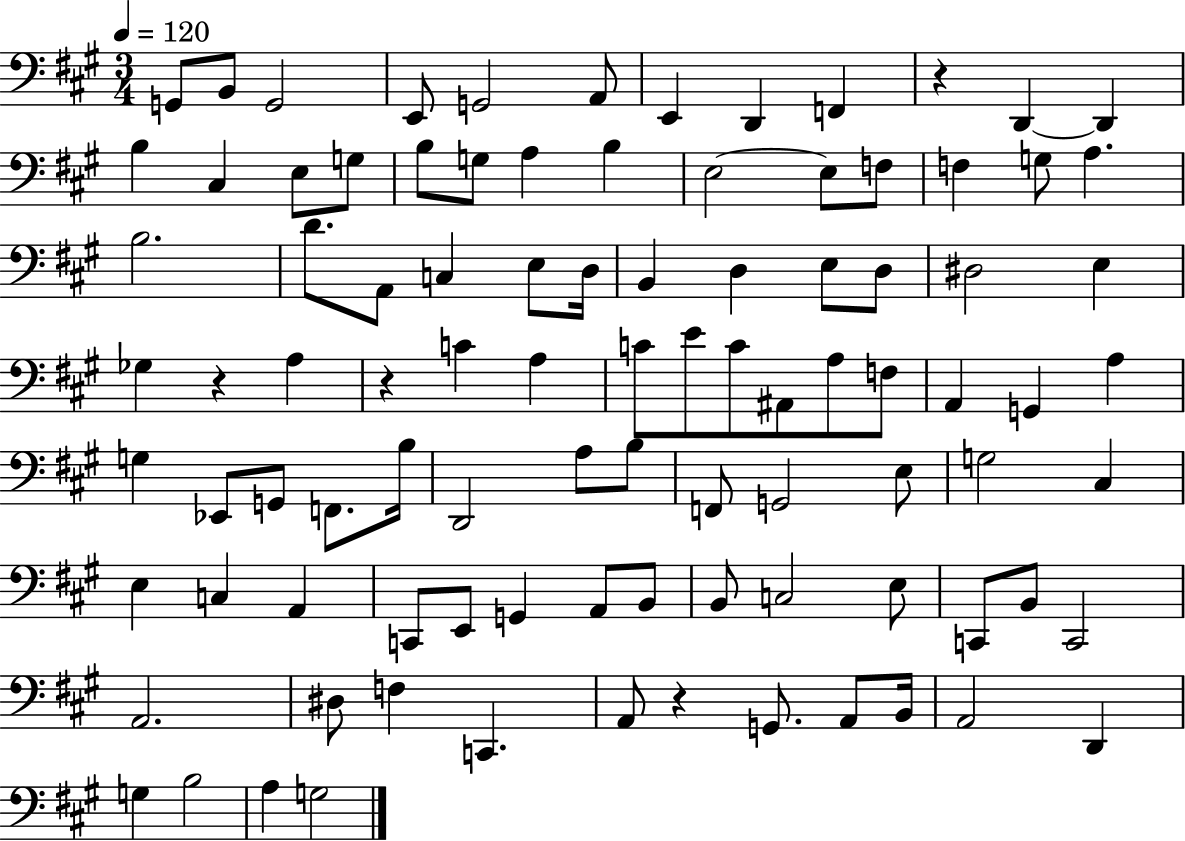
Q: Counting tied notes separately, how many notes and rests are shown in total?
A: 95